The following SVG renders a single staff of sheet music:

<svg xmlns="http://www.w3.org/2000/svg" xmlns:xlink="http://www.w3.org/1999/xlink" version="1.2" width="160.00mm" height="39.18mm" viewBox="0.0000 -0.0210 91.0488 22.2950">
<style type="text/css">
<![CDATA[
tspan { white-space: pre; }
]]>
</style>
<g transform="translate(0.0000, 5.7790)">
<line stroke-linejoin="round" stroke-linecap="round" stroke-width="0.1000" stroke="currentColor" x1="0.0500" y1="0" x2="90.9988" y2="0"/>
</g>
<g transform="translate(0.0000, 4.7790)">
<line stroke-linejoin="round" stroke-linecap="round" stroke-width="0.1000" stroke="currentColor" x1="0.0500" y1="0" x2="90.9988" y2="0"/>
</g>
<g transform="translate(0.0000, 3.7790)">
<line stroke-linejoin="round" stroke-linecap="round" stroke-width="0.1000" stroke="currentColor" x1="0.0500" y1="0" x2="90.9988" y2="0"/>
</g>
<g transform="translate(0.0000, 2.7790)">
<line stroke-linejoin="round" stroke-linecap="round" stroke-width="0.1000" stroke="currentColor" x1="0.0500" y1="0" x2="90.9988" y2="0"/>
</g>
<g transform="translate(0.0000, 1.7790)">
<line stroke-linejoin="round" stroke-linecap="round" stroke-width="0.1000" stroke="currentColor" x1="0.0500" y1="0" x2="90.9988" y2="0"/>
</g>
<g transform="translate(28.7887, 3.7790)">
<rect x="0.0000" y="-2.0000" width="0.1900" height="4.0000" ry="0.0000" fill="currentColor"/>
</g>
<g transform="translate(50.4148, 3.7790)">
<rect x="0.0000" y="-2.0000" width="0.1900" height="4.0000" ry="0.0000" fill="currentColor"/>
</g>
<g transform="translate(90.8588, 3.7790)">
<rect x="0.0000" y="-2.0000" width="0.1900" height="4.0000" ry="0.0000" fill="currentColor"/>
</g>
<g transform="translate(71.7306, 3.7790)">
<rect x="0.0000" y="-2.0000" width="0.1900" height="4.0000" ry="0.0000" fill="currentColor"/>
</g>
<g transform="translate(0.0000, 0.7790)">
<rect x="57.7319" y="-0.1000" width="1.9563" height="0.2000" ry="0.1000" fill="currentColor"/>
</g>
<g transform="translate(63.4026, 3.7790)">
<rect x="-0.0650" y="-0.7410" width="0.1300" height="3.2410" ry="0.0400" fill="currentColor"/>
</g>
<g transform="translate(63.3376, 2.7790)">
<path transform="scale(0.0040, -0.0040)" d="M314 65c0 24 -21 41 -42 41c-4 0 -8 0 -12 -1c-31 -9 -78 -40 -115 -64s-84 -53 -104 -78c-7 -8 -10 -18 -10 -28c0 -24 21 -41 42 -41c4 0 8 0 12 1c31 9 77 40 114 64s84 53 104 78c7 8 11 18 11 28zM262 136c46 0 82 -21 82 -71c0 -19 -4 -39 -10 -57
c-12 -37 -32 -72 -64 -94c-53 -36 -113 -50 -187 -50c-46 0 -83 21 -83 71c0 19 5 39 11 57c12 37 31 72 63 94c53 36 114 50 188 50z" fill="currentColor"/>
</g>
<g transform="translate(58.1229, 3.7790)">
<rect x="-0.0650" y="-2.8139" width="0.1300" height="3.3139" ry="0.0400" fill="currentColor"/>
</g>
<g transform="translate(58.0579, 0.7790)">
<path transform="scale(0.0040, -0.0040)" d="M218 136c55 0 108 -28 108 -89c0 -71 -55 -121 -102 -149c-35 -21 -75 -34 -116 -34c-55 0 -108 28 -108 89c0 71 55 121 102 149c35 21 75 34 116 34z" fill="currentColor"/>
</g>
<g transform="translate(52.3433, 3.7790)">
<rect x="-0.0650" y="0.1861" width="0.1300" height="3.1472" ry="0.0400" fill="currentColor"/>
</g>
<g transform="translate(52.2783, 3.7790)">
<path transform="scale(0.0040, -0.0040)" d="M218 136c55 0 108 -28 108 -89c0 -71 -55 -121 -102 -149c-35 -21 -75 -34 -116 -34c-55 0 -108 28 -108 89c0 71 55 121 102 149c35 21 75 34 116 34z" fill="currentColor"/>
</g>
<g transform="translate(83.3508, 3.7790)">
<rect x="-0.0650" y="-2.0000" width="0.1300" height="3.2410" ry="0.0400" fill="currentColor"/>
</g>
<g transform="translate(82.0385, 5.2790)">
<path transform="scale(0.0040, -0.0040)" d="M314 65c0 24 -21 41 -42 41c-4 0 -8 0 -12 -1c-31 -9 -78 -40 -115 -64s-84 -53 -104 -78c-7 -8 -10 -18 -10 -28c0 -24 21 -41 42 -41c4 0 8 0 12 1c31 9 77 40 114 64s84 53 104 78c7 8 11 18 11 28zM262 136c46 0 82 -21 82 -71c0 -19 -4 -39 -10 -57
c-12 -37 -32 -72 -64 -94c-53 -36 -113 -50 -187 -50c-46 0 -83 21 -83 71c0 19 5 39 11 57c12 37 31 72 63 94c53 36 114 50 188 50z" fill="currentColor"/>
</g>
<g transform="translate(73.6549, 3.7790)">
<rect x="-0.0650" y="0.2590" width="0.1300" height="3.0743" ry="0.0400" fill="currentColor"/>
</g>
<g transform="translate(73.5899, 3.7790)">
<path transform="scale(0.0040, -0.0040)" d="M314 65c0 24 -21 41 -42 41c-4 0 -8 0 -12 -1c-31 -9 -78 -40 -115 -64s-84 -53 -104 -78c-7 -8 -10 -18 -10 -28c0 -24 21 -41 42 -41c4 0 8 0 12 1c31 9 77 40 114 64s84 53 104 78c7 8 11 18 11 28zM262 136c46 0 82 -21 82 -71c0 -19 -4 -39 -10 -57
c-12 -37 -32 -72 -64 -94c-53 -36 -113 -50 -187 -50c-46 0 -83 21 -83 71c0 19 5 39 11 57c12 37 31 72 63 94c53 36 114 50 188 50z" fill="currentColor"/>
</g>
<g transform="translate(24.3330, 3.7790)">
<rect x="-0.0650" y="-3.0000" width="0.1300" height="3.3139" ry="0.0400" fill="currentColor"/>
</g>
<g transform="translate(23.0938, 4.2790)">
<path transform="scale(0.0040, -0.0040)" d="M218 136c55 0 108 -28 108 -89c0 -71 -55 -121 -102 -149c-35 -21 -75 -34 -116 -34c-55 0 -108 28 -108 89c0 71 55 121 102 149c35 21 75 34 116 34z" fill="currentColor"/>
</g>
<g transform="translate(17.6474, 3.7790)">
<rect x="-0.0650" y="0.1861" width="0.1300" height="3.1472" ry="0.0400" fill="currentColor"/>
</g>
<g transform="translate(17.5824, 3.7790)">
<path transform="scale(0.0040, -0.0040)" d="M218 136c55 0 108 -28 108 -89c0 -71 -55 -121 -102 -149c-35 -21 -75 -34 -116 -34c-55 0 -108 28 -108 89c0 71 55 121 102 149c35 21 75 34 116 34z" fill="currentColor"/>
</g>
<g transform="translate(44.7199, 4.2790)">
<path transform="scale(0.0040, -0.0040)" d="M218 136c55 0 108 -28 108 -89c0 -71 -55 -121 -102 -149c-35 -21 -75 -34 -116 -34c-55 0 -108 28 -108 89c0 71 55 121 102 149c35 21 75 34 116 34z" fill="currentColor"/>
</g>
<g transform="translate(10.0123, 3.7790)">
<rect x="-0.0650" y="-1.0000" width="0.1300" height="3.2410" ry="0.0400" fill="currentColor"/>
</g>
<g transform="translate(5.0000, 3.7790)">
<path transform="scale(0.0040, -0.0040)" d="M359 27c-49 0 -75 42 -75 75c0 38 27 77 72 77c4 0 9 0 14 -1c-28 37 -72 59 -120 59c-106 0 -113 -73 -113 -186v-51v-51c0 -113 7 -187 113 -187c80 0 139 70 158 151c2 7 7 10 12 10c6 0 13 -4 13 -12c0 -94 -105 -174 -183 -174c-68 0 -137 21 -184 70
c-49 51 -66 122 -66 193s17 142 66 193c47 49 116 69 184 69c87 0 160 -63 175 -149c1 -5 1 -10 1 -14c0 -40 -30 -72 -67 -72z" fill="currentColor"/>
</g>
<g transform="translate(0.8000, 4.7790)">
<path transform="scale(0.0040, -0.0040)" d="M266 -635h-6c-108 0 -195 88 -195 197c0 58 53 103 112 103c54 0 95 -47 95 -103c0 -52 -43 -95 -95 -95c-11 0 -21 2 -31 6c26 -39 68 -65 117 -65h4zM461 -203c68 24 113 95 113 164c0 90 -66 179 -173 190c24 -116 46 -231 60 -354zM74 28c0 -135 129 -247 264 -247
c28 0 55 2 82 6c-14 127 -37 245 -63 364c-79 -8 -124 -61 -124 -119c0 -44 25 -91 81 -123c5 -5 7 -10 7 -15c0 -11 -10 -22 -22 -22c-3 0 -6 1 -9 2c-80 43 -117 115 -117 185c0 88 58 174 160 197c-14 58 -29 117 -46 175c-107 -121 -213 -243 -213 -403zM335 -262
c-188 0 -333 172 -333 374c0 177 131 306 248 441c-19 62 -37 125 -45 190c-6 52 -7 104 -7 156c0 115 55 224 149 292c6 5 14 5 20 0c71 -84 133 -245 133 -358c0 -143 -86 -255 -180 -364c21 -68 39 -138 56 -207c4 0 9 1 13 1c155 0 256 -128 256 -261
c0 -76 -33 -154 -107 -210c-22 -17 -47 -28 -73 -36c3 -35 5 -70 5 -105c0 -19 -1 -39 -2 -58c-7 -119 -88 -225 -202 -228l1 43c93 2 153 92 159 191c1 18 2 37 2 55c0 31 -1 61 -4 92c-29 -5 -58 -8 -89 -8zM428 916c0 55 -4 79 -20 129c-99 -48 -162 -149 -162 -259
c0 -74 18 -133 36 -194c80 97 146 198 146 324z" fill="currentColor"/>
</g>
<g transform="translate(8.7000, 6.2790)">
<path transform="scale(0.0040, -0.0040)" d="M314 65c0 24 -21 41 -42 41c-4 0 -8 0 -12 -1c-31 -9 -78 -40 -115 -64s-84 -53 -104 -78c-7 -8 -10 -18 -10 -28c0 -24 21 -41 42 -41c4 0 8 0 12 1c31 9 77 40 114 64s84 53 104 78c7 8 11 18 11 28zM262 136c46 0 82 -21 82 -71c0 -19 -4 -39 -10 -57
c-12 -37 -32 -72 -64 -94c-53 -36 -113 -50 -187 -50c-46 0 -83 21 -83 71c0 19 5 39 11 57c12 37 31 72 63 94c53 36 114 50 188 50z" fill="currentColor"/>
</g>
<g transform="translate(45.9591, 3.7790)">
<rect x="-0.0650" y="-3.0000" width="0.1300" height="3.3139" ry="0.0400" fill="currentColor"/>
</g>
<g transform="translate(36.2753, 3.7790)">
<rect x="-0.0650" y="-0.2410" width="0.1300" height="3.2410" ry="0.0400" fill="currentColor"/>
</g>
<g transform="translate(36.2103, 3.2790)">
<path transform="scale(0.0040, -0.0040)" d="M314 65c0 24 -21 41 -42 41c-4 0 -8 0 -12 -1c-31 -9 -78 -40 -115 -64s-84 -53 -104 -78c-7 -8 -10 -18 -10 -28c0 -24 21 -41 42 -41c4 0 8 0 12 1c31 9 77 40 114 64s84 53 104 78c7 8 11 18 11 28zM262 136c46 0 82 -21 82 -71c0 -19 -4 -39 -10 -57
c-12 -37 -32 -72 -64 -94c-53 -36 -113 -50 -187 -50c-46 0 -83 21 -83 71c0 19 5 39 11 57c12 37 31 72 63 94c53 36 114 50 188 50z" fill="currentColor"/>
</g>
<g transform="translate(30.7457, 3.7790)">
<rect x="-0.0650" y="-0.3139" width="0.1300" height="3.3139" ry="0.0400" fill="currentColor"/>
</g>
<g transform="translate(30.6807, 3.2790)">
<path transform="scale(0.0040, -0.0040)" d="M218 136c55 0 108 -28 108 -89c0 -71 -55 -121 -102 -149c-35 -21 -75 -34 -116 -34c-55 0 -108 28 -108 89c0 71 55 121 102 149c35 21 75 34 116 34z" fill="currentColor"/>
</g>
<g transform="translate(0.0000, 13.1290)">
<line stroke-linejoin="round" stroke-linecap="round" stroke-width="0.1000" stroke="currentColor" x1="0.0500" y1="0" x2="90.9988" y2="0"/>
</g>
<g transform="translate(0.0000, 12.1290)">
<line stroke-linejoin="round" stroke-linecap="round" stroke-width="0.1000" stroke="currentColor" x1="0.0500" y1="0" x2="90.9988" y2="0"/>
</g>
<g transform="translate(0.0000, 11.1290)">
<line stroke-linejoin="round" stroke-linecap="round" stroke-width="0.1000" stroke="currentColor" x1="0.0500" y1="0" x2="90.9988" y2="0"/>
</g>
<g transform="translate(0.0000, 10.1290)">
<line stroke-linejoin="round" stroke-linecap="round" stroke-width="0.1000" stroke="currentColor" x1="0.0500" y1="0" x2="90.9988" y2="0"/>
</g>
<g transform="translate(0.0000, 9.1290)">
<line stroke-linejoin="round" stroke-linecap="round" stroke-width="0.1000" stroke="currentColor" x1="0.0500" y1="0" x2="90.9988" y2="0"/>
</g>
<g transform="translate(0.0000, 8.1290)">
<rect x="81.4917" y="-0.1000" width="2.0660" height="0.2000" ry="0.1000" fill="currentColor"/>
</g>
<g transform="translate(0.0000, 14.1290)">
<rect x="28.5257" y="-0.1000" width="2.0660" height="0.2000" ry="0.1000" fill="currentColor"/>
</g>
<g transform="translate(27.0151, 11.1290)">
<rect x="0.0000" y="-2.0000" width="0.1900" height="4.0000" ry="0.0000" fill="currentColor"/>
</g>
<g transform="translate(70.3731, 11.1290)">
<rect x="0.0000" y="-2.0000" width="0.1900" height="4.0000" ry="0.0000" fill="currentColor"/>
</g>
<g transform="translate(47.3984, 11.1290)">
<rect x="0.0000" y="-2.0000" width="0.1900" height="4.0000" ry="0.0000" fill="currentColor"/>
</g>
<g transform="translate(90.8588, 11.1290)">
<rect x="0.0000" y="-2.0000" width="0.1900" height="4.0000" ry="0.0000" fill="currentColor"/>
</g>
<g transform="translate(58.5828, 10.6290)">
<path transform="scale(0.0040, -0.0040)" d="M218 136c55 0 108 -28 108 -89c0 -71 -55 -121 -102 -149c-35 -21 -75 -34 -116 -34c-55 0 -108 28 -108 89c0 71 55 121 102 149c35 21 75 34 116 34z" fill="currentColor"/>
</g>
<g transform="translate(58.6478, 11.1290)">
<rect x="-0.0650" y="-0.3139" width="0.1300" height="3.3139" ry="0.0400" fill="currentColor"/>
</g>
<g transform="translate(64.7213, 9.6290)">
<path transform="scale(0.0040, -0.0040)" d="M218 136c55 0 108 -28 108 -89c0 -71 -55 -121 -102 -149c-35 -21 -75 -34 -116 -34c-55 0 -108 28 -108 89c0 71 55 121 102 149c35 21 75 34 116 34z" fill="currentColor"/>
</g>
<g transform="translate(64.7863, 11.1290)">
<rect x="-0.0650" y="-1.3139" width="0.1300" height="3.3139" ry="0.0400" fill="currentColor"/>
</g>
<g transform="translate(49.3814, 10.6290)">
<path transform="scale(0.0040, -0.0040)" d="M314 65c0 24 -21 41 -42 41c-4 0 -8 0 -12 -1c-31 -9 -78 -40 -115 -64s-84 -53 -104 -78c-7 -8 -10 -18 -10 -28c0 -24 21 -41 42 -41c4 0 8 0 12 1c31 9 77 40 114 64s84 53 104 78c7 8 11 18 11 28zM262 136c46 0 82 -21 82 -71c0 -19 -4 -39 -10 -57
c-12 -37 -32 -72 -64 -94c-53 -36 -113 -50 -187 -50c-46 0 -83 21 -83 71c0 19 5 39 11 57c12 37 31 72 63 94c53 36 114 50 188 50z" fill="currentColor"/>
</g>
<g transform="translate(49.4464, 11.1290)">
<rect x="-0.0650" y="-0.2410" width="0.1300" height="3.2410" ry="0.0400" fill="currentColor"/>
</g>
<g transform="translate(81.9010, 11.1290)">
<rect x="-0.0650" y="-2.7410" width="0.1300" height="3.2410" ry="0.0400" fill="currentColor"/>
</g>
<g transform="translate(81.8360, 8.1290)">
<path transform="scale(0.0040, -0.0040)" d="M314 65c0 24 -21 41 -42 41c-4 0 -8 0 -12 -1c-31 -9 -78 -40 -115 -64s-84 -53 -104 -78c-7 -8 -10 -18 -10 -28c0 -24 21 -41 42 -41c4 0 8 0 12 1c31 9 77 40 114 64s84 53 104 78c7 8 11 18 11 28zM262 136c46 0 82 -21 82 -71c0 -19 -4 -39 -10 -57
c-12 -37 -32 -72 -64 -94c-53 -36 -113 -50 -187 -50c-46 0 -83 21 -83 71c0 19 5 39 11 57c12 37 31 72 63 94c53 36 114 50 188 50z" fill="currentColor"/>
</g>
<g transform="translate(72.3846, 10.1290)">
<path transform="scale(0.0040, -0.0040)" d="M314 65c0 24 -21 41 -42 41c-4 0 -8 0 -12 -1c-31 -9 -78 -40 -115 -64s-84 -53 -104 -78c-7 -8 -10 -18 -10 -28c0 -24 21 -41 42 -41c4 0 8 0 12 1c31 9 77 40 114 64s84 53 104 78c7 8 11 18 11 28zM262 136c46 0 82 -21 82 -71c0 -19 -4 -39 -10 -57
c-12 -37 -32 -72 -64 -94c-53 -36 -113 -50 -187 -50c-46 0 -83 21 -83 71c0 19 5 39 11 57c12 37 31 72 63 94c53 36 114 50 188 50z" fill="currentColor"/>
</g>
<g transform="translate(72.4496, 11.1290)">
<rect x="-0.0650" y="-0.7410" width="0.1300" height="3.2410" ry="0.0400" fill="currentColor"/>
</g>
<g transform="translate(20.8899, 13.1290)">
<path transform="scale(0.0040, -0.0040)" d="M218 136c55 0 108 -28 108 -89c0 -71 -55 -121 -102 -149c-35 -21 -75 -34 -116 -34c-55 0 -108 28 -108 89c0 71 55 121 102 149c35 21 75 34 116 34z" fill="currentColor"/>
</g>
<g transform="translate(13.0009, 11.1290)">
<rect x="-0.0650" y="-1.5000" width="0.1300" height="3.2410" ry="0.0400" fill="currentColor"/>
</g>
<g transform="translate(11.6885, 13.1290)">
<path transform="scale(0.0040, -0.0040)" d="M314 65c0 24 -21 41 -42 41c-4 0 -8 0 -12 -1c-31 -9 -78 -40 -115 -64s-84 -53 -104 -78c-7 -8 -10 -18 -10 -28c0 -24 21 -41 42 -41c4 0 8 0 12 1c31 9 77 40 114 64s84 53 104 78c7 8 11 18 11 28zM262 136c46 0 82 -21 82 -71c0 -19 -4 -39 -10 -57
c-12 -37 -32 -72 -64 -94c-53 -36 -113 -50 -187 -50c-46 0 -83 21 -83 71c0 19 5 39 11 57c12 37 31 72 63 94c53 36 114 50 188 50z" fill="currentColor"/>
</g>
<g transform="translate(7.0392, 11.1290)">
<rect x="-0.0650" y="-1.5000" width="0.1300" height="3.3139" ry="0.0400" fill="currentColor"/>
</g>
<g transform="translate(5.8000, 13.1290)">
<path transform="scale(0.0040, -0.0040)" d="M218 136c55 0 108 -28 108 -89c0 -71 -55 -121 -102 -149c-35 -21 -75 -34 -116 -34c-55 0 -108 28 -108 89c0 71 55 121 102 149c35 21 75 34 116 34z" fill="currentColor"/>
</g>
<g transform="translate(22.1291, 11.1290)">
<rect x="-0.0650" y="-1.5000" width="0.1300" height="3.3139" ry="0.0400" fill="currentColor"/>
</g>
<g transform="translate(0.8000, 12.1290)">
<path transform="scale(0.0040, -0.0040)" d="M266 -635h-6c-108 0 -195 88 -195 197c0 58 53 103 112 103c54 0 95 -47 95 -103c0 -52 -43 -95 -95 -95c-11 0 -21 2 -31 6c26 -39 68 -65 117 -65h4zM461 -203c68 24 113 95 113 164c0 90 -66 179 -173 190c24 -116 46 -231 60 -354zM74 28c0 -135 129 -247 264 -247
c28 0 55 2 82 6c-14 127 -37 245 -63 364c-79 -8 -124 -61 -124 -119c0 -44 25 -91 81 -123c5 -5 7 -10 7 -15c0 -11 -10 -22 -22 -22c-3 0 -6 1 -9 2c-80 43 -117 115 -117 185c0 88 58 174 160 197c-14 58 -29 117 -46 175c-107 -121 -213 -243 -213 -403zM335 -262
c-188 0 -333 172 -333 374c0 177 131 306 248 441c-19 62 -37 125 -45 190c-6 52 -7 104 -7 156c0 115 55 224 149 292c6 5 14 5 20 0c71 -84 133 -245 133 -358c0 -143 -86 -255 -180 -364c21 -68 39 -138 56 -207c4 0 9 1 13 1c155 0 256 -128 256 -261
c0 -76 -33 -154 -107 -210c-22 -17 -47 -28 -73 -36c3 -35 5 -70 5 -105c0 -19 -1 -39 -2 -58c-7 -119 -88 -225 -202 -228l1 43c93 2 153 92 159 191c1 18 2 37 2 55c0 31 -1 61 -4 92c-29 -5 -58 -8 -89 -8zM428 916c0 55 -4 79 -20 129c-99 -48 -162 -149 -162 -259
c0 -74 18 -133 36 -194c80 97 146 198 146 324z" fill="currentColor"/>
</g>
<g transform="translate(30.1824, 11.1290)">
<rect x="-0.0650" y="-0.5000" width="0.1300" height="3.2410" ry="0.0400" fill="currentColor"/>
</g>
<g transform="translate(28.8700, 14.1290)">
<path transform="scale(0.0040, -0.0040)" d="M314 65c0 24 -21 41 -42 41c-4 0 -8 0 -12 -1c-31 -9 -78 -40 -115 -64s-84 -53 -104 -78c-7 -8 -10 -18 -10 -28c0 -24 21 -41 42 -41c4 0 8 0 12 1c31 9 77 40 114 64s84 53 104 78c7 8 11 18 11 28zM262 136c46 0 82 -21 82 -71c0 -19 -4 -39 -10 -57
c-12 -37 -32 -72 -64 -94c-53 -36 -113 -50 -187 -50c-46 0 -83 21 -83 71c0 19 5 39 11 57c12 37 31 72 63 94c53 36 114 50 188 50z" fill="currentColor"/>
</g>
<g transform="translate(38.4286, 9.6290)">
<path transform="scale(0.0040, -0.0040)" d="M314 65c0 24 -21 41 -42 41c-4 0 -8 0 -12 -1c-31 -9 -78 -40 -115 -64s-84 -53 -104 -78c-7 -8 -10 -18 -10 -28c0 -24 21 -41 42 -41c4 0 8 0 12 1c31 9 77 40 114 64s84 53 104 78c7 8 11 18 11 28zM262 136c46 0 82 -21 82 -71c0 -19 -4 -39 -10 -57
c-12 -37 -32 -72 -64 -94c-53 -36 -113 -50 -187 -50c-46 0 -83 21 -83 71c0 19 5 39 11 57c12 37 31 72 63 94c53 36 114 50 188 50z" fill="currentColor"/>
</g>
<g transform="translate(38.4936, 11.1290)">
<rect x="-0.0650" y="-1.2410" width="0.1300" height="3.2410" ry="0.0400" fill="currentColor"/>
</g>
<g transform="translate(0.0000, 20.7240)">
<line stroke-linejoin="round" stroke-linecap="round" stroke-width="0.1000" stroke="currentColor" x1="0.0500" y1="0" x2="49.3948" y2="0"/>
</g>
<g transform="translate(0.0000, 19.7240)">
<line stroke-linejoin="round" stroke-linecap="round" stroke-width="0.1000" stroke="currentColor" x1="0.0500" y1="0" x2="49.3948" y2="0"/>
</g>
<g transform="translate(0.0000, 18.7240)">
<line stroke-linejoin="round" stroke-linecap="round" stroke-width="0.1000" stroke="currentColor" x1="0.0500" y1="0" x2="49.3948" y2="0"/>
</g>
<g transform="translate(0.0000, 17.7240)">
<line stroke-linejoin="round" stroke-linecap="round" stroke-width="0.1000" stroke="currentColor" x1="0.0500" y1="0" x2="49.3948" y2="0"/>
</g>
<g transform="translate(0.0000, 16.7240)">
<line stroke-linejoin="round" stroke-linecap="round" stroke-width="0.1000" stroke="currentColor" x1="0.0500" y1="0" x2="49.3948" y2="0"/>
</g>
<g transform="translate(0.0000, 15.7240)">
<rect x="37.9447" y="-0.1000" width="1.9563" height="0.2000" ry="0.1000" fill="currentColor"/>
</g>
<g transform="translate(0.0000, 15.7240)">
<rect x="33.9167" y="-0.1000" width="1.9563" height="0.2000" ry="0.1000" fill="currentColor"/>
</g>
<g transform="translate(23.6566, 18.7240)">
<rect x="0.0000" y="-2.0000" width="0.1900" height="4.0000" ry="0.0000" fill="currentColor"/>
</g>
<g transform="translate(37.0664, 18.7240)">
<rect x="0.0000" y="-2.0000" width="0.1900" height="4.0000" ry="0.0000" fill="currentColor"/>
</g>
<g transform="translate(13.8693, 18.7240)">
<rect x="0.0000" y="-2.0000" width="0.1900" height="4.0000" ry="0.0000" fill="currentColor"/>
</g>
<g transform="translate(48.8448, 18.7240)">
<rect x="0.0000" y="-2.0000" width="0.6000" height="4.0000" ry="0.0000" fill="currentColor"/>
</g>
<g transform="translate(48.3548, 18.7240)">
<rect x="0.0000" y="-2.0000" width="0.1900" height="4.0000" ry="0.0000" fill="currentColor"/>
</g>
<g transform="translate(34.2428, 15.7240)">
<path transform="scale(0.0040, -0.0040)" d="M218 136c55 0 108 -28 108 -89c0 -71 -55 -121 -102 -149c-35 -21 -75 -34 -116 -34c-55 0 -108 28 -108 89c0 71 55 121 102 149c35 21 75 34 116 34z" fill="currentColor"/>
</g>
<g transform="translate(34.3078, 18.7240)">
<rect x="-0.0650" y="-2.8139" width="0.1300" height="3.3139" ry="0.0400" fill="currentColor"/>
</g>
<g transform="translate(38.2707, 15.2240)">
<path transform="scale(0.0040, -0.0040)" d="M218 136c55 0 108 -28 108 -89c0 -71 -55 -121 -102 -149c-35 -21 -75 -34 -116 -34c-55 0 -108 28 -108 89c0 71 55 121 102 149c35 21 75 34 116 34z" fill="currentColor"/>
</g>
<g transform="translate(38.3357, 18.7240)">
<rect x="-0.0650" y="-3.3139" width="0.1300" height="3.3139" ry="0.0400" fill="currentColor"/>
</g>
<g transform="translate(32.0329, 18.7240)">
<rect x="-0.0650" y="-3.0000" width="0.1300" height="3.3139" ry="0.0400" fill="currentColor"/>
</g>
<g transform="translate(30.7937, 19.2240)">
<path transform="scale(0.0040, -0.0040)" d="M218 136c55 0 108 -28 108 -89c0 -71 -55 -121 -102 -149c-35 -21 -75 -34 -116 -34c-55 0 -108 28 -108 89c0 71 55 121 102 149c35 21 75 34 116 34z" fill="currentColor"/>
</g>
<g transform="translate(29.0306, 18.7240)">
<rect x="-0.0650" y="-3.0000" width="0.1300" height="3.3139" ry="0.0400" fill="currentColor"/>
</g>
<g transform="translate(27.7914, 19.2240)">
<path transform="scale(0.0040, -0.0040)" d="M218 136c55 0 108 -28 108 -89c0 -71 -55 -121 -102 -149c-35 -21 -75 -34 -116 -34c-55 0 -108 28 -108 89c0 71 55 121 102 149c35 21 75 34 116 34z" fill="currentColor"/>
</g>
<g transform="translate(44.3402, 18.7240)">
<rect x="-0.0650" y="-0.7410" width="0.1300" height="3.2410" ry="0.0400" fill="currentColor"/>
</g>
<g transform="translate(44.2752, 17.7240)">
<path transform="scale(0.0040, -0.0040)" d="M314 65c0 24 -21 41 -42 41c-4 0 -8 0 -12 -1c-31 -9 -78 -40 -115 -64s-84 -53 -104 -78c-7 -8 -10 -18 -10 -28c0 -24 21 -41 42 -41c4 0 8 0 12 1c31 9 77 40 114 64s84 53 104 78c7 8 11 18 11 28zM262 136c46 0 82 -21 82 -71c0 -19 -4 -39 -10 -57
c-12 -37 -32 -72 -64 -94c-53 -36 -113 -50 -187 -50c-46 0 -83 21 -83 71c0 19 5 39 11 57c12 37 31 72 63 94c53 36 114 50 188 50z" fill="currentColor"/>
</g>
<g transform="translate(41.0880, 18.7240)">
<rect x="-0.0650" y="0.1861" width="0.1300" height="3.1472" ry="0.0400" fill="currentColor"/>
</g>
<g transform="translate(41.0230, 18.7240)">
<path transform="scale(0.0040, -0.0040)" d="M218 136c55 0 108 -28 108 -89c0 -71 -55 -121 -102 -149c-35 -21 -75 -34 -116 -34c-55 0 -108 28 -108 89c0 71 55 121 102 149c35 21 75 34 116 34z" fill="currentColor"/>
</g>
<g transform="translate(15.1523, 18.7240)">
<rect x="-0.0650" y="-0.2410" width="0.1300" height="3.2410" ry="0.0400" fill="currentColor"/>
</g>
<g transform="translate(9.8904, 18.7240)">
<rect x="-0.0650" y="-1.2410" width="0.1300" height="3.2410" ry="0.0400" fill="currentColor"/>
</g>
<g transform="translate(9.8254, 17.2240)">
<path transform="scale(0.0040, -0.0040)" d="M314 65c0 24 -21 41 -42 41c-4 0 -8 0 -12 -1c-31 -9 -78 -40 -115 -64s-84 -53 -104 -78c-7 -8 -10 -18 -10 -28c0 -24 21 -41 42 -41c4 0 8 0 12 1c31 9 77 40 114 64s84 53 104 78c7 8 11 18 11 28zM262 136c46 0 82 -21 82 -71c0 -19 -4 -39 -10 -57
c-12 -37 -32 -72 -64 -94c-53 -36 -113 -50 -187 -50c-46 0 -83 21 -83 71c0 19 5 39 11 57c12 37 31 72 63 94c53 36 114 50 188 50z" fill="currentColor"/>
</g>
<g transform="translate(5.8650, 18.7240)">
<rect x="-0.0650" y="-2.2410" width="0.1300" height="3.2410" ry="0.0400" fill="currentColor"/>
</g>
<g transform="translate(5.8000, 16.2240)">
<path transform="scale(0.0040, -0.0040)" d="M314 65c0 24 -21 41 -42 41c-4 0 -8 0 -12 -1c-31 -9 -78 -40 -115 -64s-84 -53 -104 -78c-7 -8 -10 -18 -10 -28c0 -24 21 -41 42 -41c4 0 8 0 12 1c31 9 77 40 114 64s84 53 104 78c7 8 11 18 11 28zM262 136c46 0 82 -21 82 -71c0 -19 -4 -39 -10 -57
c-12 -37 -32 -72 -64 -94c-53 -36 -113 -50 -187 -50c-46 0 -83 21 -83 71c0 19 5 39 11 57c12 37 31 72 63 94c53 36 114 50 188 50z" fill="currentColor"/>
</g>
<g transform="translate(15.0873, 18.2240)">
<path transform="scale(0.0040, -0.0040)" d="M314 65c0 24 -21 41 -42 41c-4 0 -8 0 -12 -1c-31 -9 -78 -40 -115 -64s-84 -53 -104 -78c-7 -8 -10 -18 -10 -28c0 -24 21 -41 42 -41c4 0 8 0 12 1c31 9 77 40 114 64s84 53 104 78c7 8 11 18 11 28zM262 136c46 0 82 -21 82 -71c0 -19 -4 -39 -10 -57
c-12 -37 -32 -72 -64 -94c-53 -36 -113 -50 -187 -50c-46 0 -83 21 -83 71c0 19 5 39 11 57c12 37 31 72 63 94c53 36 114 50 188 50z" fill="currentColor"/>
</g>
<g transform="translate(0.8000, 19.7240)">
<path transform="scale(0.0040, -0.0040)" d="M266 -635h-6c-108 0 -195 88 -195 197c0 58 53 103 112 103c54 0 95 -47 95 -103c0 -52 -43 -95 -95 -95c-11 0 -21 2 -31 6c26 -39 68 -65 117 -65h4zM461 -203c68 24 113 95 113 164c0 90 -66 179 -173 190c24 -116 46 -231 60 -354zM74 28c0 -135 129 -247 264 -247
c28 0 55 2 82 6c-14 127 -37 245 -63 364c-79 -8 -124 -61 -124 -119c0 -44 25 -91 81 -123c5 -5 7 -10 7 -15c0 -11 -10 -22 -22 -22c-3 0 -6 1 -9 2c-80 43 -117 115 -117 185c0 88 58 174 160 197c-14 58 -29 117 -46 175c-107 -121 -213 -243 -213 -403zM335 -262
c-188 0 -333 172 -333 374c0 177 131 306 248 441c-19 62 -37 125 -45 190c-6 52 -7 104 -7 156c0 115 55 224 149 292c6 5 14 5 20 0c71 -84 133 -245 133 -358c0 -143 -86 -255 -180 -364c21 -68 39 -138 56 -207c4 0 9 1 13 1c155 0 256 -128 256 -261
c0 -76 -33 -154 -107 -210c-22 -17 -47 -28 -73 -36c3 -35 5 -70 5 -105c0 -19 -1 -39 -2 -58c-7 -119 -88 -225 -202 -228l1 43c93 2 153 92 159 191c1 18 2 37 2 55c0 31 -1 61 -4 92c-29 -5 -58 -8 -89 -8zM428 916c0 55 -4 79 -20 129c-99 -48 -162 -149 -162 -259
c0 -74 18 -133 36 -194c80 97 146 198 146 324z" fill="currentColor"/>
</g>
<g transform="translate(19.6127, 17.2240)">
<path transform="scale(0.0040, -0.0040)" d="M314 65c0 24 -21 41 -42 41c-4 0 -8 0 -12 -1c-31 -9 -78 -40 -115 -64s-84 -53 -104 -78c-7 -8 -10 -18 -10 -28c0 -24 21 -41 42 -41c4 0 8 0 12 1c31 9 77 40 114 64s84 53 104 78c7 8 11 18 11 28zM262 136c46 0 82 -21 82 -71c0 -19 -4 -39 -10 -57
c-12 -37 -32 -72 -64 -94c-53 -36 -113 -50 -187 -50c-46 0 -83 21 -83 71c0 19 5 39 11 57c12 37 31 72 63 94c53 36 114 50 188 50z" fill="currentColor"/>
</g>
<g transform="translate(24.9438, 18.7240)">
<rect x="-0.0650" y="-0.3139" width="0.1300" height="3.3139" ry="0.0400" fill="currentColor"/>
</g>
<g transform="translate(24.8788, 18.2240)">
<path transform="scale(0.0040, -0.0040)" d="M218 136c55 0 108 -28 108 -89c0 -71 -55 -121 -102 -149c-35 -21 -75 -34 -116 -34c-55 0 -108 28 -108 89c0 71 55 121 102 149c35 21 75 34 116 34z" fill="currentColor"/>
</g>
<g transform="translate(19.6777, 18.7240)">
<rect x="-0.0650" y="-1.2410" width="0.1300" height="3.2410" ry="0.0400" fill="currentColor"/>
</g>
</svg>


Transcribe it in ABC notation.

X:1
T:
M:C
L:1/8
K:C
D4 B2 A2 | c2 c4 A2 | B2 a2 d4 | B4 F4 |
E2 E4 E2 | C4 e4 | c4 c2 e2 | d4 a4 |
g4 e4 | c4 e4 | c2 A2 A2 a2 | b2 B2 d4 |]